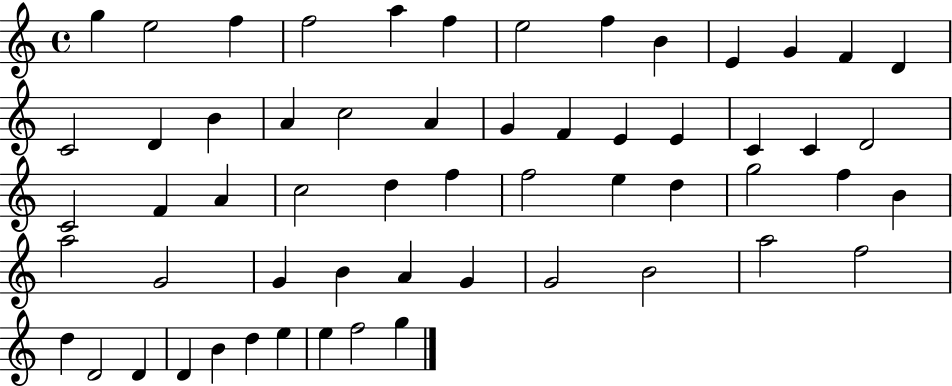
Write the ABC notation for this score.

X:1
T:
M:C
L:1/8
K:C
g2 e4 f2 | f4 a2 f2 | e4 f2 B2 | E2 G2 F2 D2 |
C4 D2 B2 | A2 c4 A2 | G2 F2 E2 E2 | C2 C2 D4 |
C4 F2 A2 | c4 d2 f2 | f4 e2 d2 | g4 f2 B2 |
a4 G4 | G2 B2 A2 G2 | G4 B4 | a4 f4 |
d2 D4 D2 | D2 B2 d2 e2 | e2 f4 g2 |]